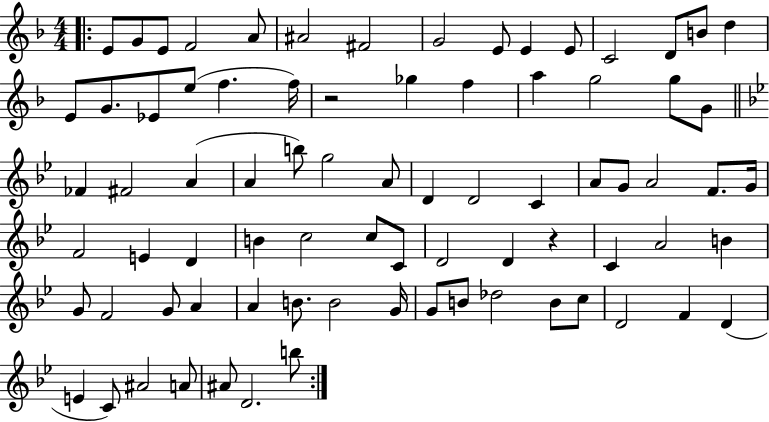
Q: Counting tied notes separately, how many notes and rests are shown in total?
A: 79